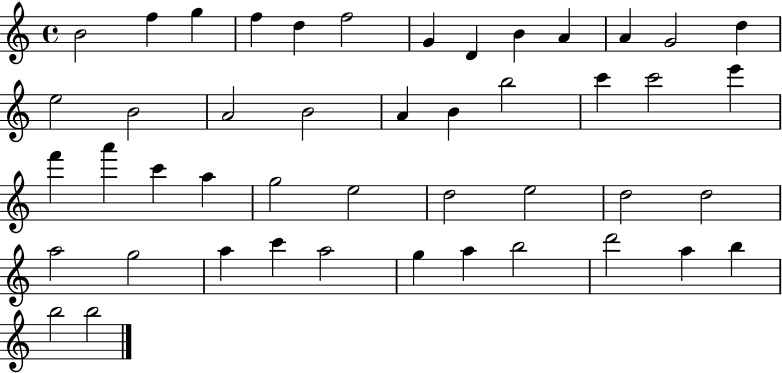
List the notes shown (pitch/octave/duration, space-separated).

B4/h F5/q G5/q F5/q D5/q F5/h G4/q D4/q B4/q A4/q A4/q G4/h D5/q E5/h B4/h A4/h B4/h A4/q B4/q B5/h C6/q C6/h E6/q F6/q A6/q C6/q A5/q G5/h E5/h D5/h E5/h D5/h D5/h A5/h G5/h A5/q C6/q A5/h G5/q A5/q B5/h D6/h A5/q B5/q B5/h B5/h